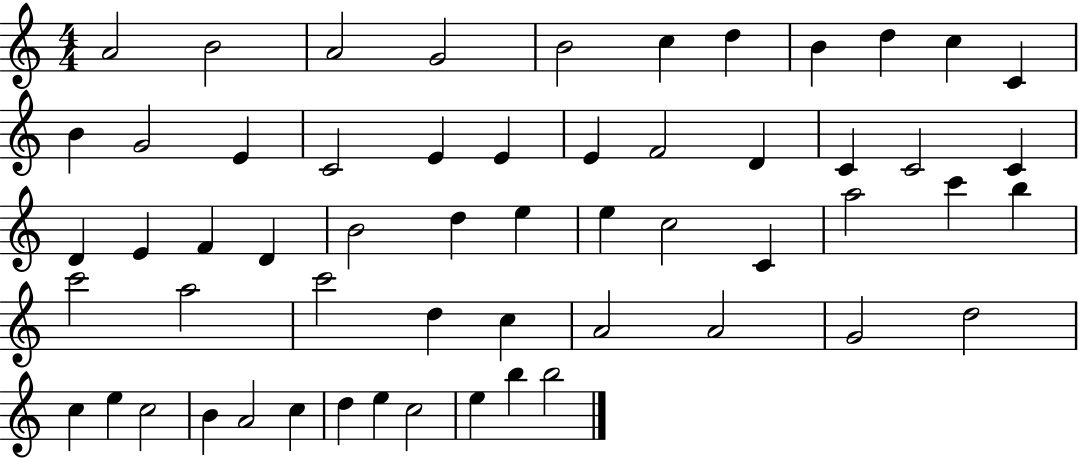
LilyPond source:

{
  \clef treble
  \numericTimeSignature
  \time 4/4
  \key c \major
  a'2 b'2 | a'2 g'2 | b'2 c''4 d''4 | b'4 d''4 c''4 c'4 | \break b'4 g'2 e'4 | c'2 e'4 e'4 | e'4 f'2 d'4 | c'4 c'2 c'4 | \break d'4 e'4 f'4 d'4 | b'2 d''4 e''4 | e''4 c''2 c'4 | a''2 c'''4 b''4 | \break c'''2 a''2 | c'''2 d''4 c''4 | a'2 a'2 | g'2 d''2 | \break c''4 e''4 c''2 | b'4 a'2 c''4 | d''4 e''4 c''2 | e''4 b''4 b''2 | \break \bar "|."
}